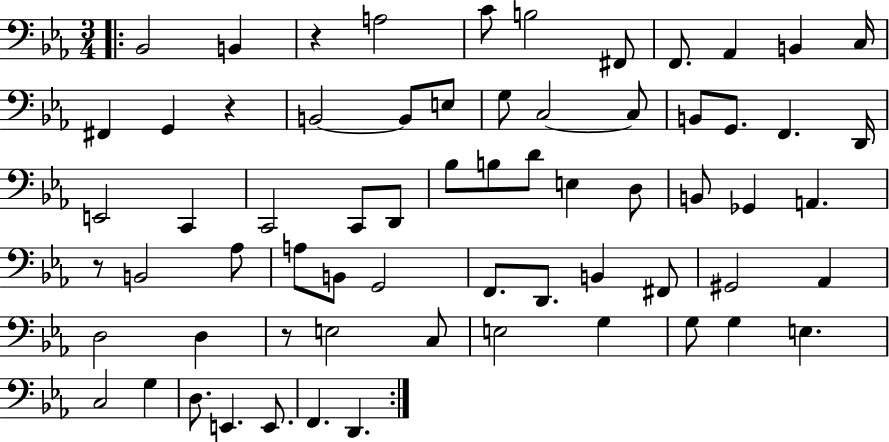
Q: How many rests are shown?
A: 4